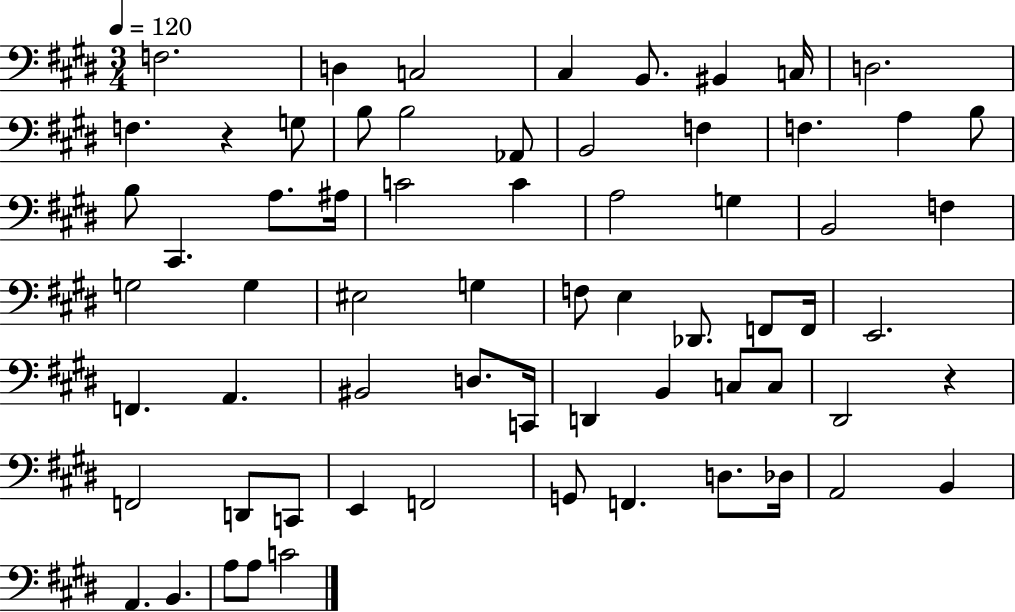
F3/h. D3/q C3/h C#3/q B2/e. B#2/q C3/s D3/h. F3/q. R/q G3/e B3/e B3/h Ab2/e B2/h F3/q F3/q. A3/q B3/e B3/e C#2/q. A3/e. A#3/s C4/h C4/q A3/h G3/q B2/h F3/q G3/h G3/q E#3/h G3/q F3/e E3/q Db2/e. F2/e F2/s E2/h. F2/q. A2/q. B#2/h D3/e. C2/s D2/q B2/q C3/e C3/e D#2/h R/q F2/h D2/e C2/e E2/q F2/h G2/e F2/q. D3/e. Db3/s A2/h B2/q A2/q. B2/q. A3/e A3/e C4/h